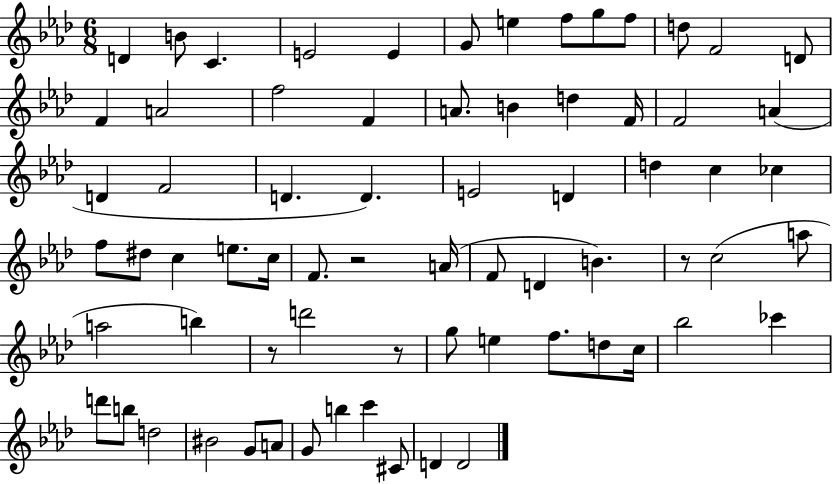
X:1
T:
M:6/8
L:1/8
K:Ab
=D2 =B C3 | =E4 =E2 | G =e2 f g f | =d F4 =D |
F2 =A4 | f4 F2 | =A3/2 =B2 =d2 F/2 | F4 (=A2 |
=D2 F4 | =D3 =D3) | =E4 =D2 | =d2 c2 _c2 |
f ^d c2 =e3/2 c/2 | F3/2 z4 (=A/2 | F =D2 =B3) | z (c4 =a |
=a4 =b2) | z =d'4 z | g =e2 f3/2 =d c/2 | b4 _c'2 |
=d' =b =d4 | ^B4 G =A | G =b2 c'2 ^C | =D2 =D4 |]